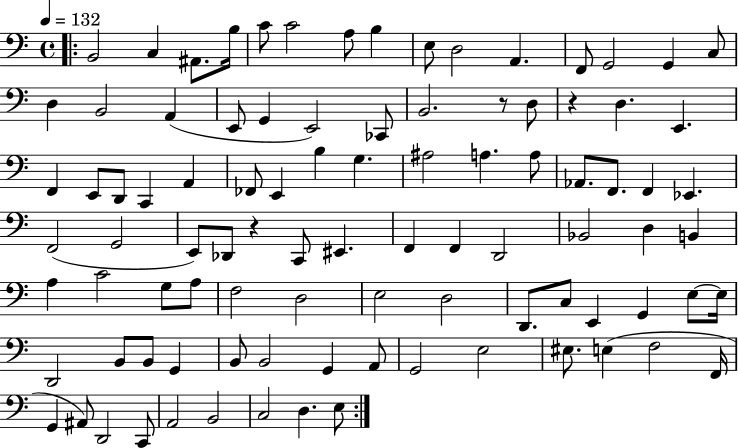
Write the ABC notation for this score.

X:1
T:
M:C
L:1/8
Q:1/4=132
K:C clef=bass
|: B,,4 C,2 ^A,,3/2 B,/2 | C C4 A, B,2 | E, D,4 A,,3 | F,, G,,4 G,,2 C, |
D,2 B,,4 (A,,2 | E,, G,,2 E,,4) _C,, | B,,6 z D, | z2 D,3 E,,3 |
F,,2 E,, D,, C,,2 A,,2 | _F,, E,,2 B,2 G,3 | ^A,4 =A,3 =A, | _A,,3/2 F,,3/2 F,,2 _E,,3 |
(F,,4 G,,4 | E,,) _D,, z2 C,, ^E,,3 | F,,2 F,,2 D,,4 | _B,,4 D,2 =B,,2 |
A,2 C4 G, A, | F,4 D,4 | E,4 D,4 | D,,3/2 C, E,,2 G,,2 E,- E,/2 |
D,,4 B,, B,, G,,2 | B,, B,,4 G,,2 A,, | G,,4 E,4 | ^E,3/2 (=E,2 F,4 F,,/2 |
G,,2 ^A,,) D,,4 C,, | A,,4 B,,4 | C,4 D,3 E, :|